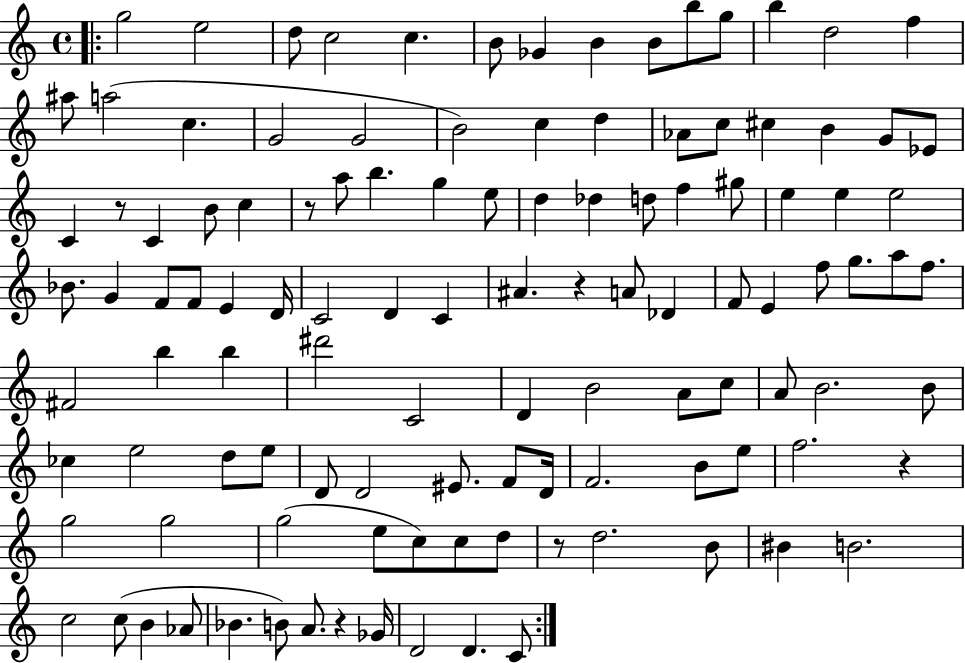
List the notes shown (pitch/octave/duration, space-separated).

G5/h E5/h D5/e C5/h C5/q. B4/e Gb4/q B4/q B4/e B5/e G5/e B5/q D5/h F5/q A#5/e A5/h C5/q. G4/h G4/h B4/h C5/q D5/q Ab4/e C5/e C#5/q B4/q G4/e Eb4/e C4/q R/e C4/q B4/e C5/q R/e A5/e B5/q. G5/q E5/e D5/q Db5/q D5/e F5/q G#5/e E5/q E5/q E5/h Bb4/e. G4/q F4/e F4/e E4/q D4/s C4/h D4/q C4/q A#4/q. R/q A4/e Db4/q F4/e E4/q F5/e G5/e. A5/e F5/e. F#4/h B5/q B5/q D#6/h C4/h D4/q B4/h A4/e C5/e A4/e B4/h. B4/e Cb5/q E5/h D5/e E5/e D4/e D4/h E#4/e. F4/e D4/s F4/h. B4/e E5/e F5/h. R/q G5/h G5/h G5/h E5/e C5/e C5/e D5/e R/e D5/h. B4/e B#4/q B4/h. C5/h C5/e B4/q Ab4/e Bb4/q. B4/e A4/e. R/q Gb4/s D4/h D4/q. C4/e